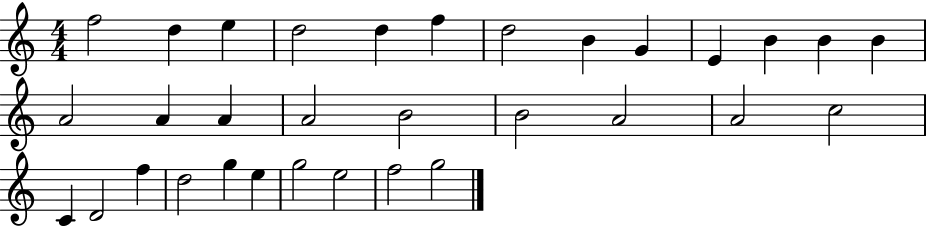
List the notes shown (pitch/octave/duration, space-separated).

F5/h D5/q E5/q D5/h D5/q F5/q D5/h B4/q G4/q E4/q B4/q B4/q B4/q A4/h A4/q A4/q A4/h B4/h B4/h A4/h A4/h C5/h C4/q D4/h F5/q D5/h G5/q E5/q G5/h E5/h F5/h G5/h